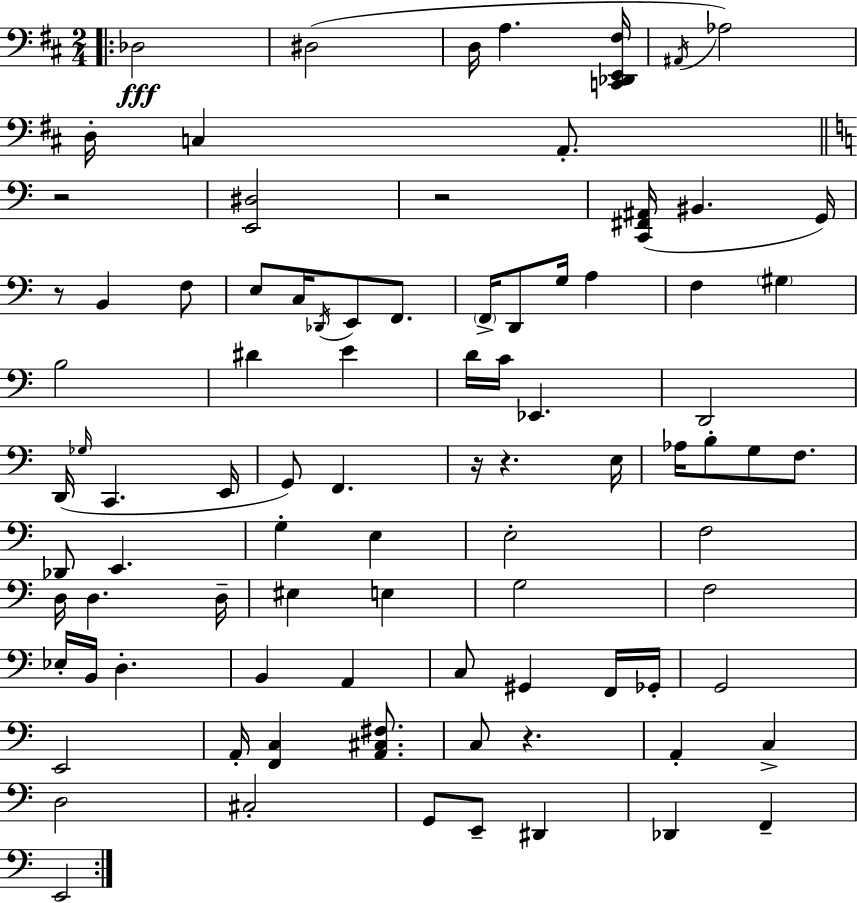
{
  \clef bass
  \numericTimeSignature
  \time 2/4
  \key d \major
  \repeat volta 2 { \bar ".|:" des2\fff | dis2( | d16 a4. <c, des, e, fis>16 | \acciaccatura { ais,16 } aes2) | \break d16-. c4 a,8.-. | \bar "||" \break \key c \major r2 | <e, dis>2 | r2 | <c, fis, ais,>16( bis,4. g,16) | \break r8 b,4 f8 | e8 c16 \acciaccatura { des,16 } e,8 f,8. | \parenthesize f,16-> d,8 g16 a4 | f4 \parenthesize gis4 | \break b2 | dis'4 e'4 | d'16 c'16 ees,4. | d,2 | \break d,16( \grace { ges16 } c,4. e,16 | g,8) f,4. | r16 r4. e16 | aes16 b8-. g8 f8. | \break des,8 e,4. | g4-. e4 | e2-. | f2 | \break d16 d4. d16-- | eis4 e4 | g2 | f2 | \break ees16-. b,16 d4.-. | b,4 a,4 | c8 gis,4 f,16 ges,16-. | g,2 | \break e,2 | a,16-. <f, c>4 <a, cis fis>8. | c8 r4. | a,4-. c4-> | \break d2 | cis2-. | g,8 e,8-- dis,4 | des,4 f,4-- | \break e,2 | }
}